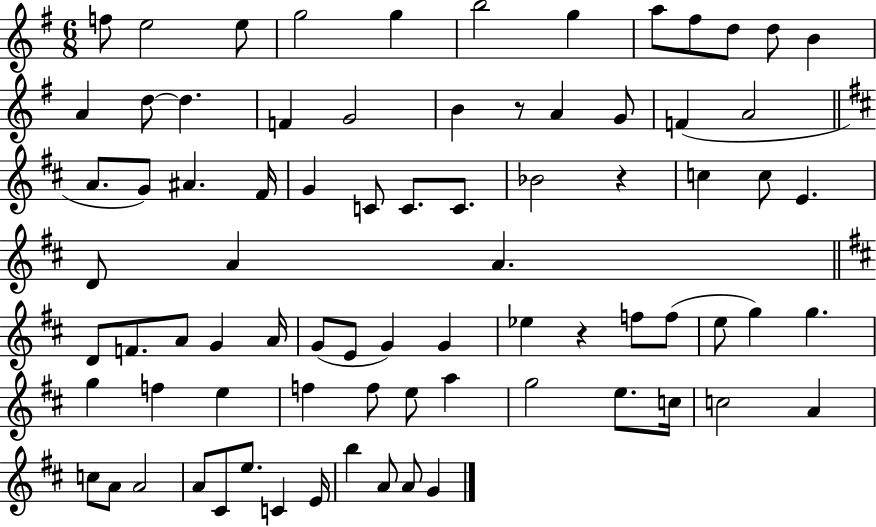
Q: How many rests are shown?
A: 3